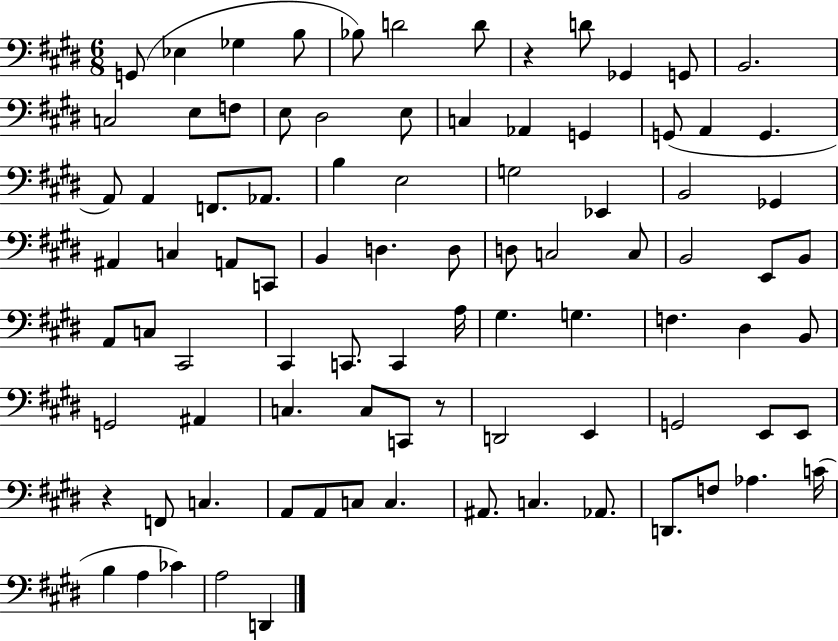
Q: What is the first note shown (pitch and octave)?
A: G2